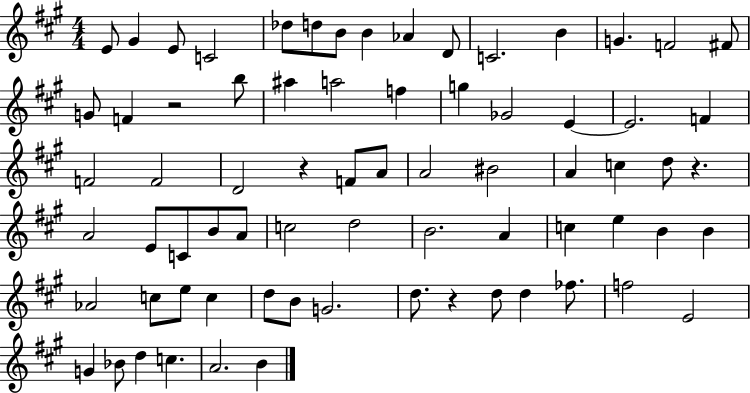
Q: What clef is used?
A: treble